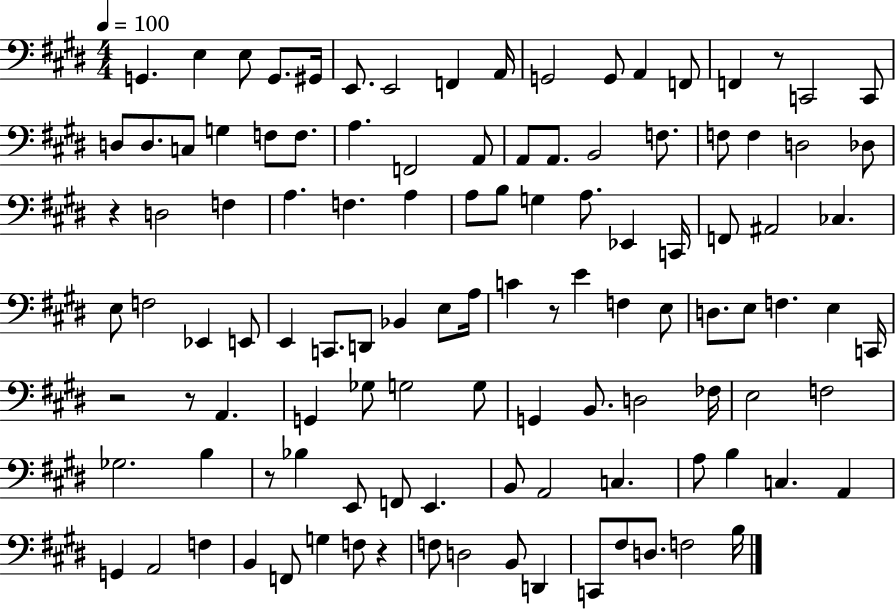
X:1
T:
M:4/4
L:1/8
Q:1/4=100
K:E clef=bass
=G,,3 E,2 E, =G,,3/2 ^G,,/2 | E,,3/2 E,,4 =F,,2 A,,/2 | =G,,4 =G,, A,,2 =F,, | =F,,2 z =C,,4 =C,, |
=D, =D,3/2 =C, =G,2 =F, =F,3/2 | A,3 =F,,4 A,, | A,, A,,3/2 B,,4 =F,3/2 | =F, =F,2 =D,4 _D, |
z2 =D,4 =F,2 | A,3 =F,3 A,2 | A, B, =G,2 A,3/2 _E,,2 =C,,/2 | =F,, ^A,,4 _C,3 |
E, =F,4 _E,,2 =E,, | E,,2 =C,,3/2 =D,, _B,,2 E, A,/2 | =C2 z E2 =F,2 E, | =D,3/2 E, =F,3 E,2 =C,,/2 |
z4 z A,,3 | =G,,2 _G, =G,4 =G, | =G,,2 B,,3/2 =D,4 _F,/2 | E,4 =F,4 |
_G,6 B,2 | z _B,2 E,, =F,, E,,3 | B,, A,,4 =C,3 | A, B,2 =C,3 A,,2 |
=G,,2 A,,4 =F,2 | B,,2 =F,, =G,2 =F, z2 | =F, =D,4 B,, =D,,2 | =C,, F, =D,3/2 =F,4 B,/2 |]